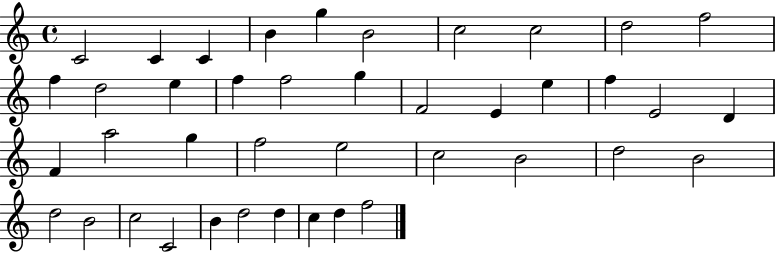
C4/h C4/q C4/q B4/q G5/q B4/h C5/h C5/h D5/h F5/h F5/q D5/h E5/q F5/q F5/h G5/q F4/h E4/q E5/q F5/q E4/h D4/q F4/q A5/h G5/q F5/h E5/h C5/h B4/h D5/h B4/h D5/h B4/h C5/h C4/h B4/q D5/h D5/q C5/q D5/q F5/h